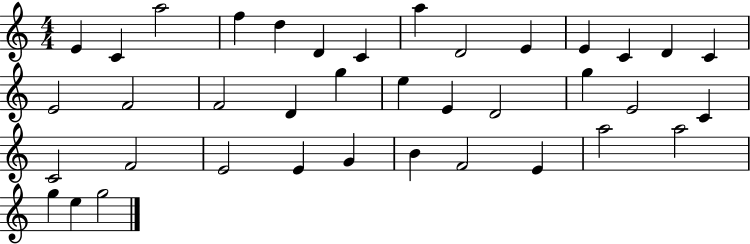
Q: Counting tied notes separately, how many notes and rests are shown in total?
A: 38